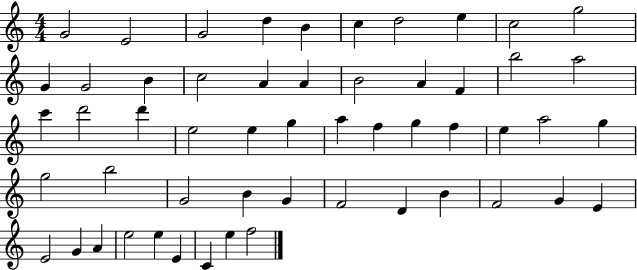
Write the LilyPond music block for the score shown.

{
  \clef treble
  \numericTimeSignature
  \time 4/4
  \key c \major
  g'2 e'2 | g'2 d''4 b'4 | c''4 d''2 e''4 | c''2 g''2 | \break g'4 g'2 b'4 | c''2 a'4 a'4 | b'2 a'4 f'4 | b''2 a''2 | \break c'''4 d'''2 d'''4 | e''2 e''4 g''4 | a''4 f''4 g''4 f''4 | e''4 a''2 g''4 | \break g''2 b''2 | g'2 b'4 g'4 | f'2 d'4 b'4 | f'2 g'4 e'4 | \break e'2 g'4 a'4 | e''2 e''4 e'4 | c'4 e''4 f''2 | \bar "|."
}